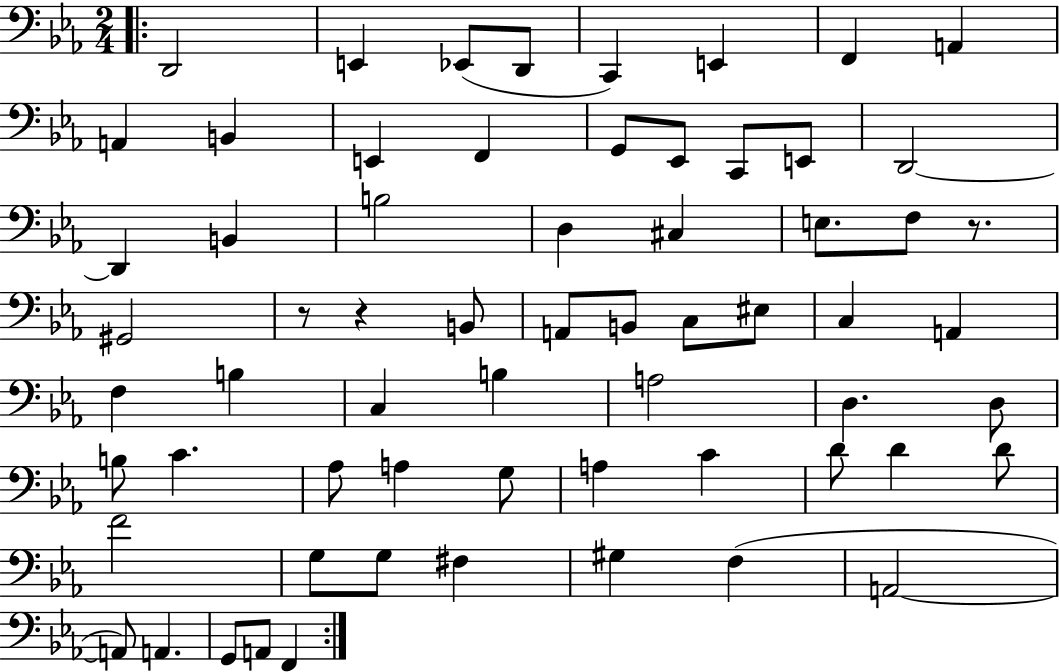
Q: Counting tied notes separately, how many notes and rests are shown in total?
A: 64